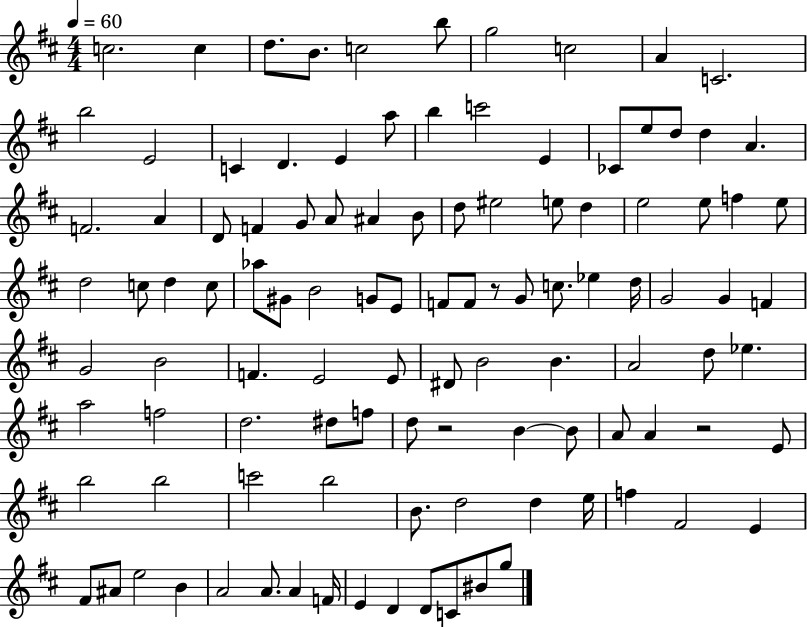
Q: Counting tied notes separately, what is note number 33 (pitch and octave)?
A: D5